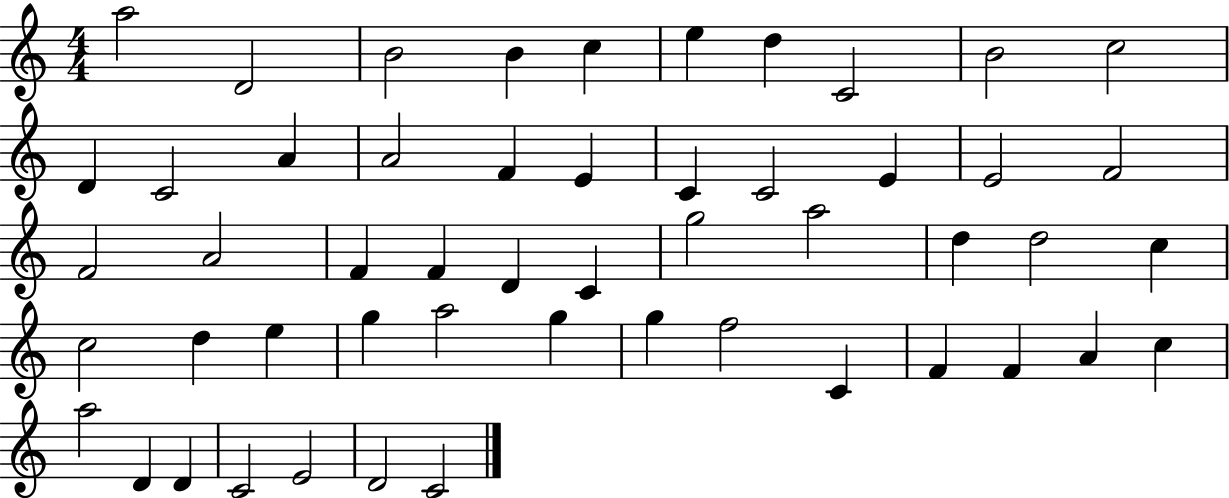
X:1
T:
M:4/4
L:1/8
K:C
a4 D4 | B4 B2 c2 | e2 d2 C4 | B4 c4 |
D2 C4 A2 | A4 F2 E2 | C2 C4 E2 | E4 F4 |
F4 A4 | F2 F2 D2 C2 | g4 a4 | d2 d4 c2 |
c4 d2 e2 | g2 a4 g2 | g2 f4 C2 | F2 F2 A2 c2 |
a4 D2 D2 | C4 E4 | D4 C4 |]